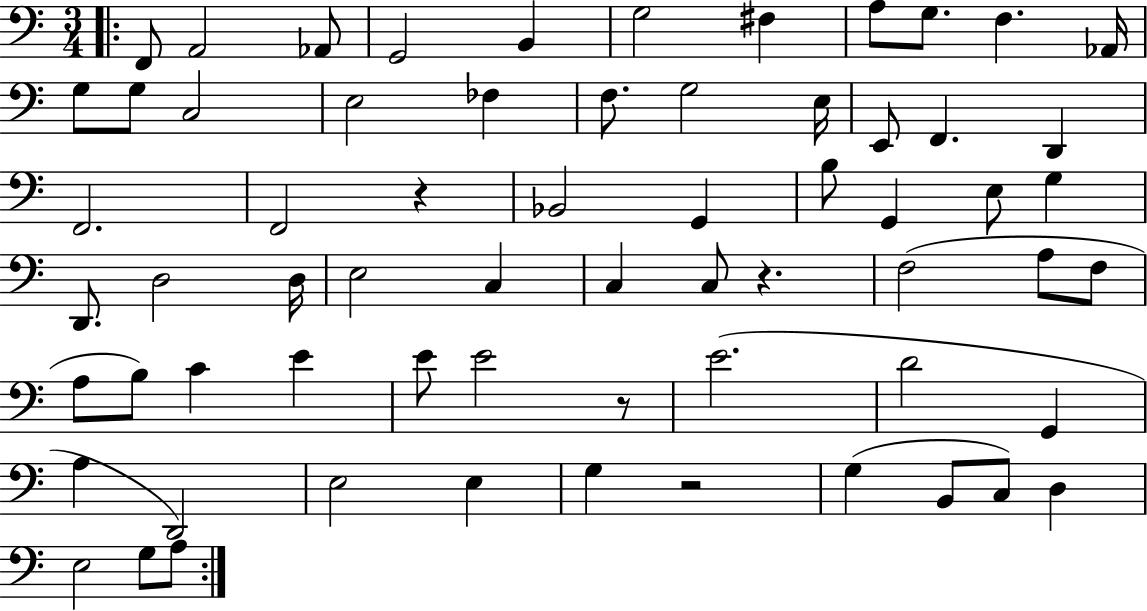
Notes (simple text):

F2/e A2/h Ab2/e G2/h B2/q G3/h F#3/q A3/e G3/e. F3/q. Ab2/s G3/e G3/e C3/h E3/h Fb3/q F3/e. G3/h E3/s E2/e F2/q. D2/q F2/h. F2/h R/q Bb2/h G2/q B3/e G2/q E3/e G3/q D2/e. D3/h D3/s E3/h C3/q C3/q C3/e R/q. F3/h A3/e F3/e A3/e B3/e C4/q E4/q E4/e E4/h R/e E4/h. D4/h G2/q A3/q D2/h E3/h E3/q G3/q R/h G3/q B2/e C3/e D3/q E3/h G3/e A3/e